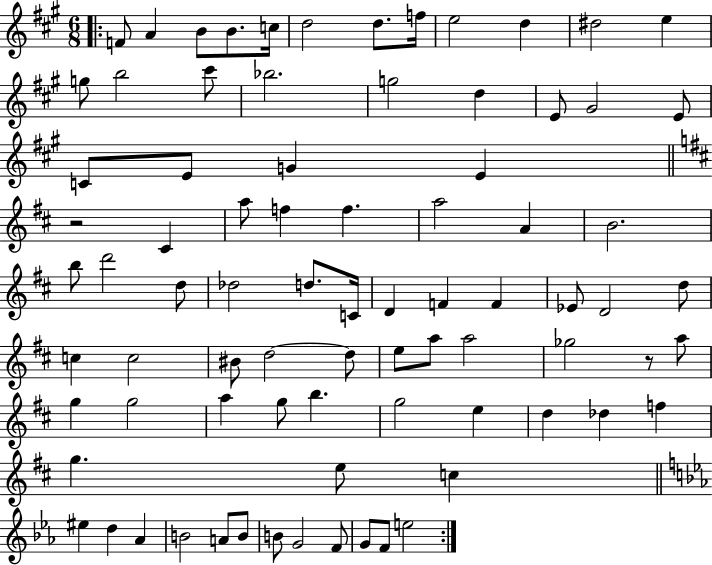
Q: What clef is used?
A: treble